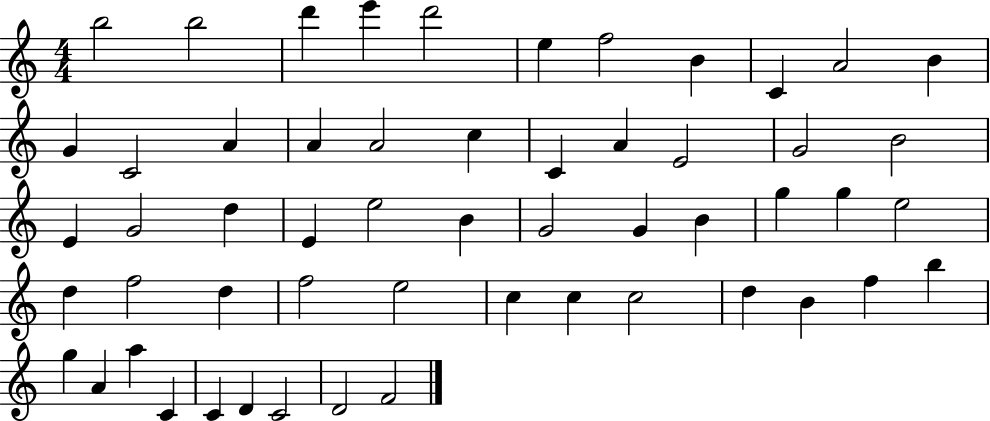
{
  \clef treble
  \numericTimeSignature
  \time 4/4
  \key c \major
  b''2 b''2 | d'''4 e'''4 d'''2 | e''4 f''2 b'4 | c'4 a'2 b'4 | \break g'4 c'2 a'4 | a'4 a'2 c''4 | c'4 a'4 e'2 | g'2 b'2 | \break e'4 g'2 d''4 | e'4 e''2 b'4 | g'2 g'4 b'4 | g''4 g''4 e''2 | \break d''4 f''2 d''4 | f''2 e''2 | c''4 c''4 c''2 | d''4 b'4 f''4 b''4 | \break g''4 a'4 a''4 c'4 | c'4 d'4 c'2 | d'2 f'2 | \bar "|."
}